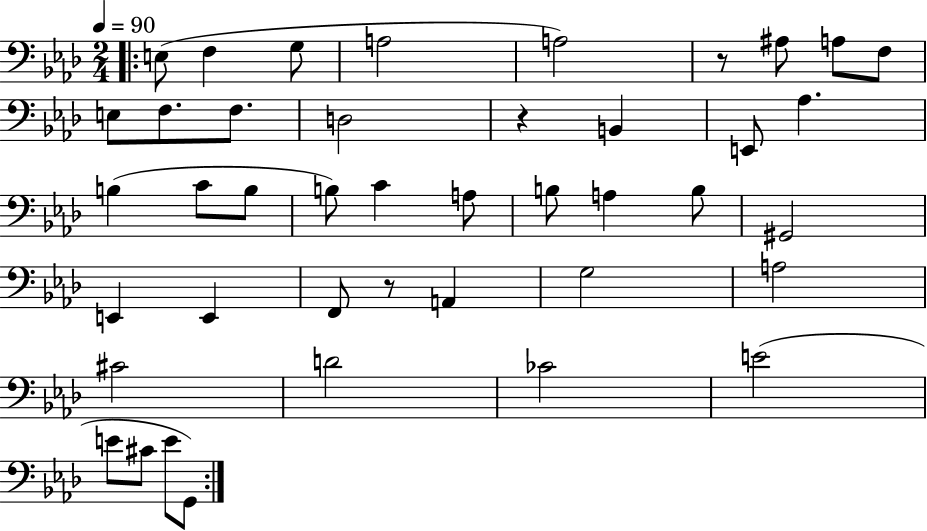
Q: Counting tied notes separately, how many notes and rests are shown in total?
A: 42